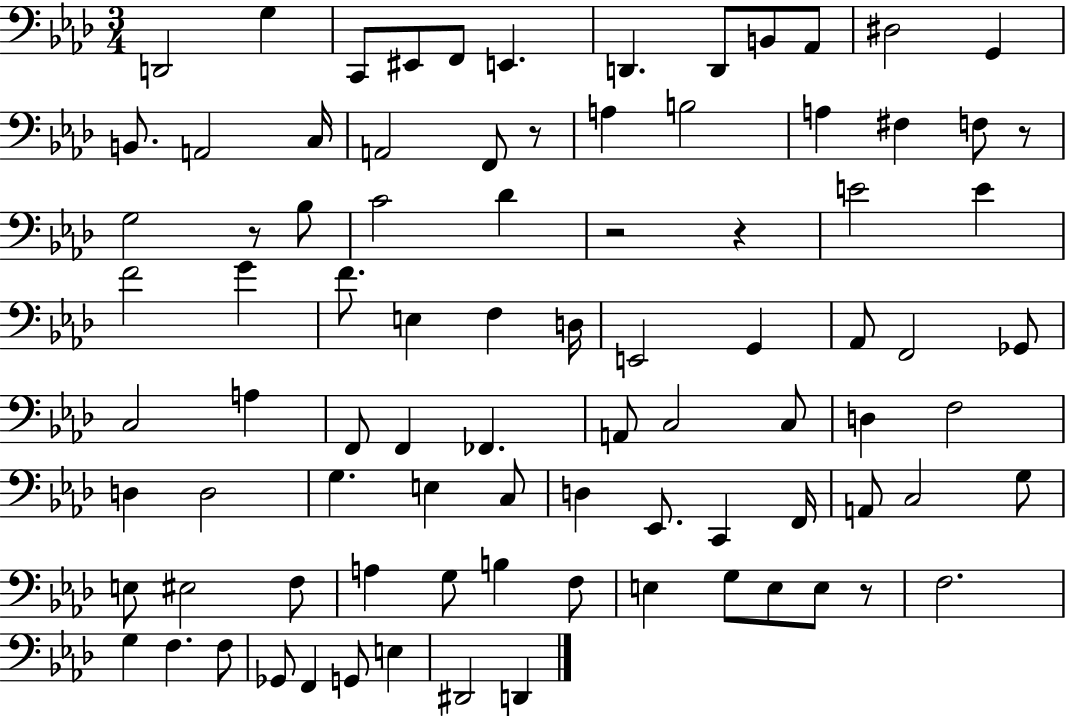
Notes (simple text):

D2/h G3/q C2/e E#2/e F2/e E2/q. D2/q. D2/e B2/e Ab2/e D#3/h G2/q B2/e. A2/h C3/s A2/h F2/e R/e A3/q B3/h A3/q F#3/q F3/e R/e G3/h R/e Bb3/e C4/h Db4/q R/h R/q E4/h E4/q F4/h G4/q F4/e. E3/q F3/q D3/s E2/h G2/q Ab2/e F2/h Gb2/e C3/h A3/q F2/e F2/q Fb2/q. A2/e C3/h C3/e D3/q F3/h D3/q D3/h G3/q. E3/q C3/e D3/q Eb2/e. C2/q F2/s A2/e C3/h G3/e E3/e E#3/h F3/e A3/q G3/e B3/q F3/e E3/q G3/e E3/e E3/e R/e F3/h. G3/q F3/q. F3/e Gb2/e F2/q G2/e E3/q D#2/h D2/q